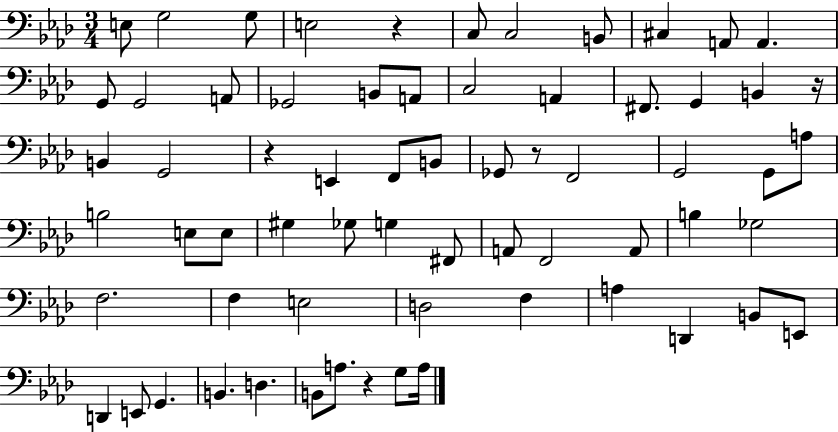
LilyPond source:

{
  \clef bass
  \numericTimeSignature
  \time 3/4
  \key aes \major
  e8 g2 g8 | e2 r4 | c8 c2 b,8 | cis4 a,8 a,4. | \break g,8 g,2 a,8 | ges,2 b,8 a,8 | c2 a,4 | fis,8. g,4 b,4 r16 | \break b,4 g,2 | r4 e,4 f,8 b,8 | ges,8 r8 f,2 | g,2 g,8 a8 | \break b2 e8 e8 | gis4 ges8 g4 fis,8 | a,8 f,2 a,8 | b4 ges2 | \break f2. | f4 e2 | d2 f4 | a4 d,4 b,8 e,8 | \break d,4 e,8 g,4. | b,4. d4. | b,8 a8. r4 g8 a16 | \bar "|."
}